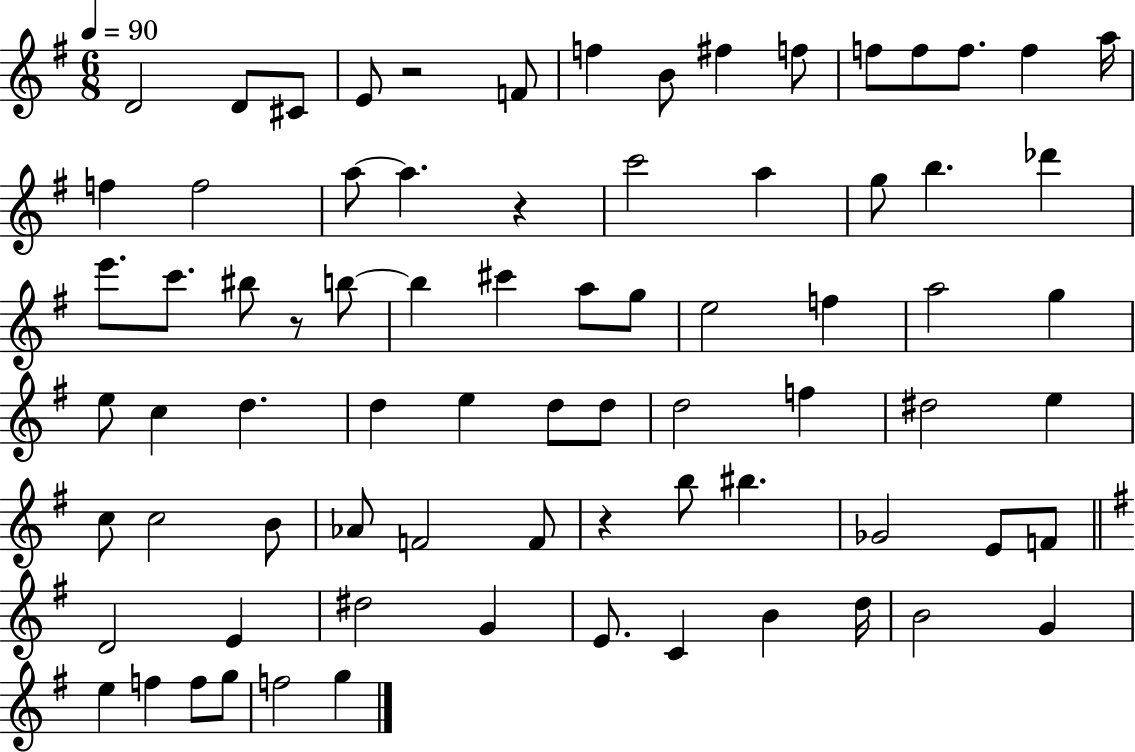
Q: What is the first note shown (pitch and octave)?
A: D4